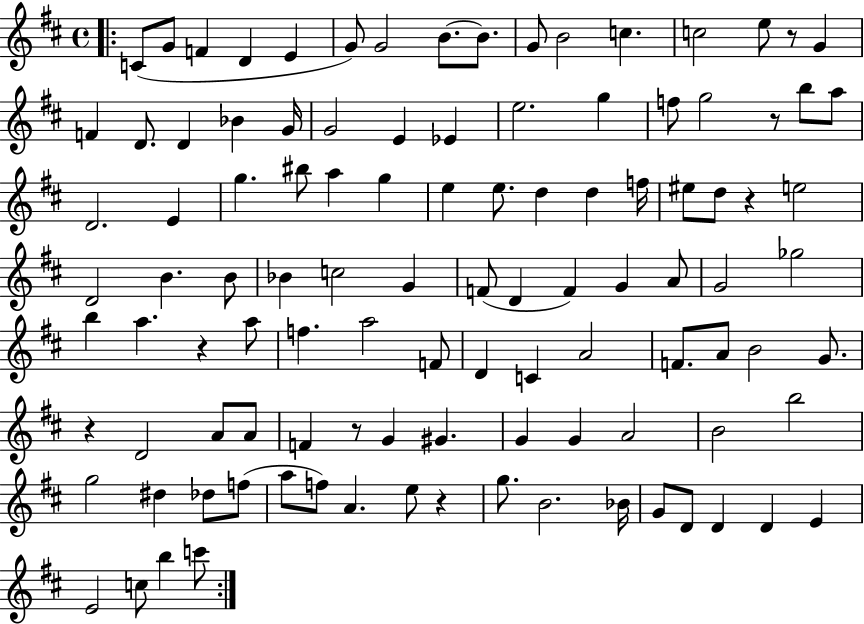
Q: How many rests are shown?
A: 7